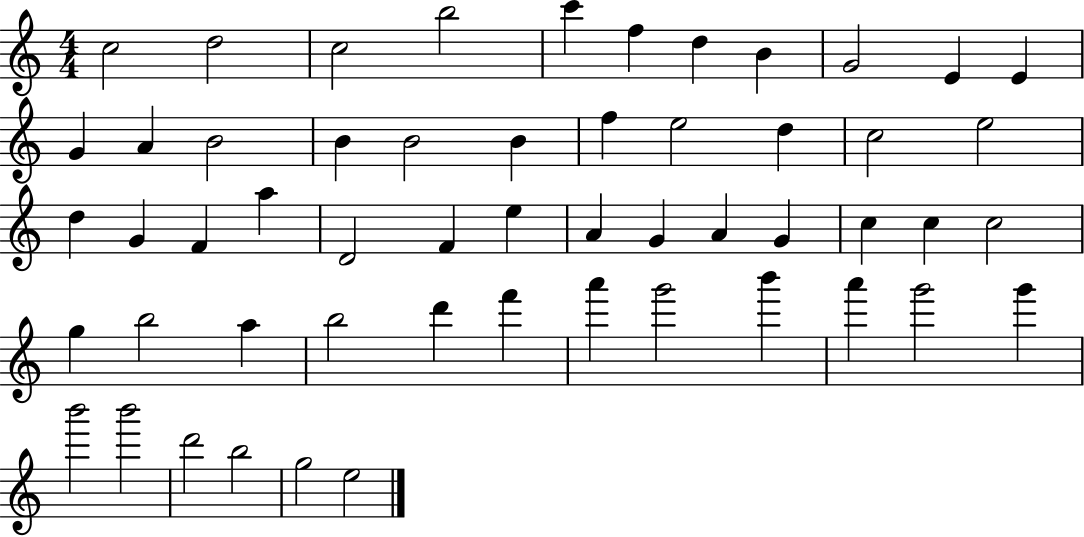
{
  \clef treble
  \numericTimeSignature
  \time 4/4
  \key c \major
  c''2 d''2 | c''2 b''2 | c'''4 f''4 d''4 b'4 | g'2 e'4 e'4 | \break g'4 a'4 b'2 | b'4 b'2 b'4 | f''4 e''2 d''4 | c''2 e''2 | \break d''4 g'4 f'4 a''4 | d'2 f'4 e''4 | a'4 g'4 a'4 g'4 | c''4 c''4 c''2 | \break g''4 b''2 a''4 | b''2 d'''4 f'''4 | a'''4 g'''2 b'''4 | a'''4 g'''2 g'''4 | \break b'''2 b'''2 | d'''2 b''2 | g''2 e''2 | \bar "|."
}